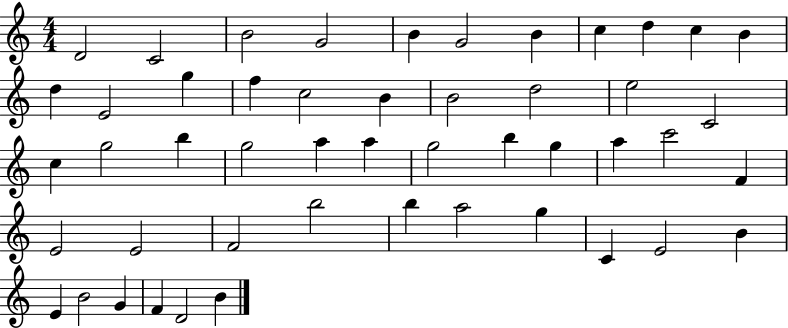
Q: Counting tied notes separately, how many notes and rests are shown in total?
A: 49